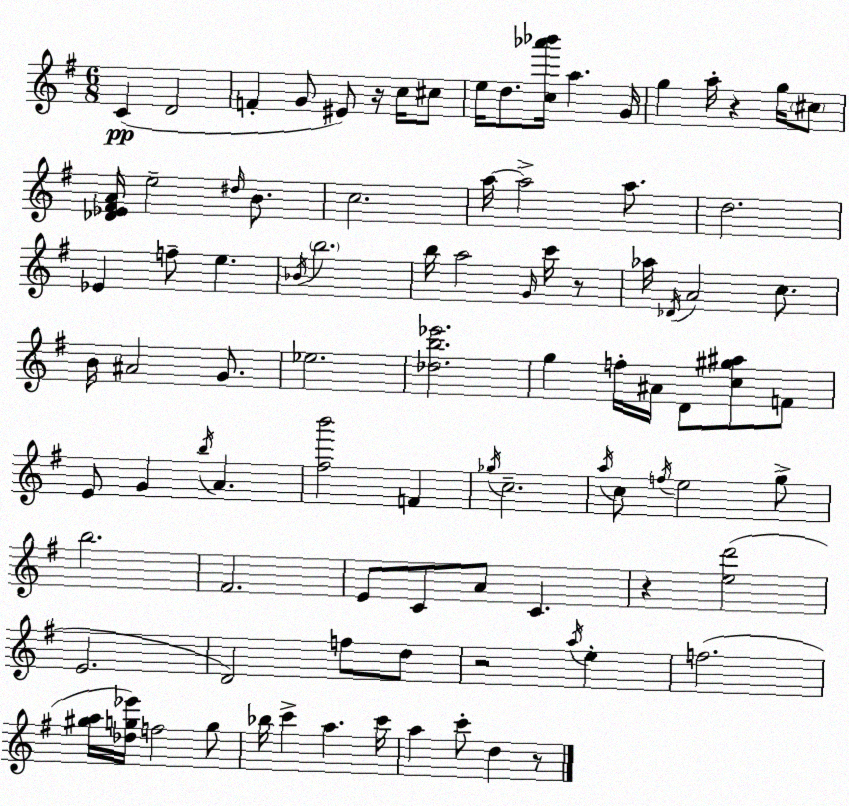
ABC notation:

X:1
T:
M:6/8
L:1/8
K:G
(!pp!C2 D4 | .=F2 G ^E) z/2 c/2 ^c | e/2 d3/2 [c_a'_b']/2 =a3 G/2 | g2 .a/2 z2 g/2 ^c |
[_D_EFA]/2 !tenuto!=e4 {^d/2} B3/2 | c6 | a/2- !accent!a4 a3/2 | d6 |
_E2 !tenuto!=f =e3 | {/_B/2} =b6 | b/2 a4 {G/2} c'/2 z | _a/2 {/_D/2} =A4 c3/2 |
B/2 ^A4 G3/2 | _e6 | [_db_e']6 | g2 .=f/2 ^A/2 D [c^g^a] =F |
E G2 {/b/2} A3 | [fb']4 =F2 | {/_g/2} !tenuto!c6 | {/a/2} c {/=f/2} e4 !accent!g |
b6 | F6 | E C A C3 | z2 ([ed']4 |
E6 | D4) =f d | z4 {/a/2} .e2 | (=f6 |
[^ga]/2 [_d=g_e']/2) =f4 =g | _b/2 !accent!c'2 a3 c'/2 | a2 .c' d2 z |]